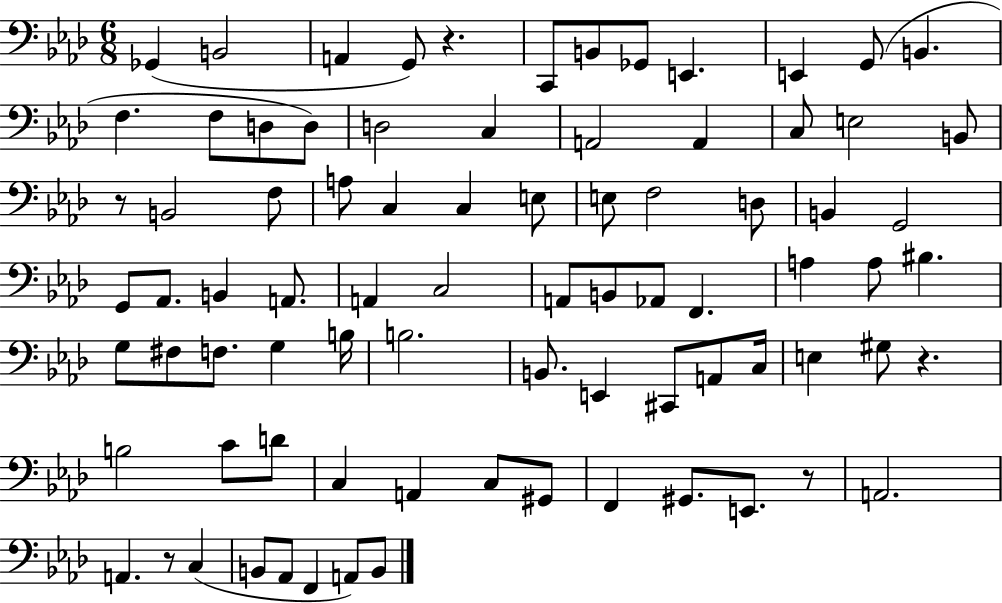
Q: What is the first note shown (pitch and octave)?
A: Gb2